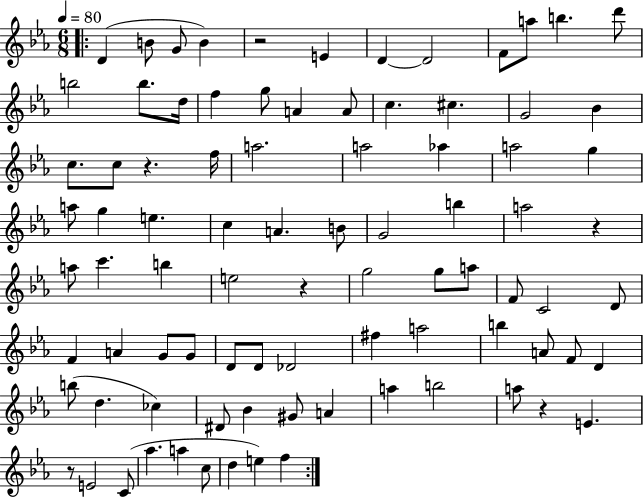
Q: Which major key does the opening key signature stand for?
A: Eb major